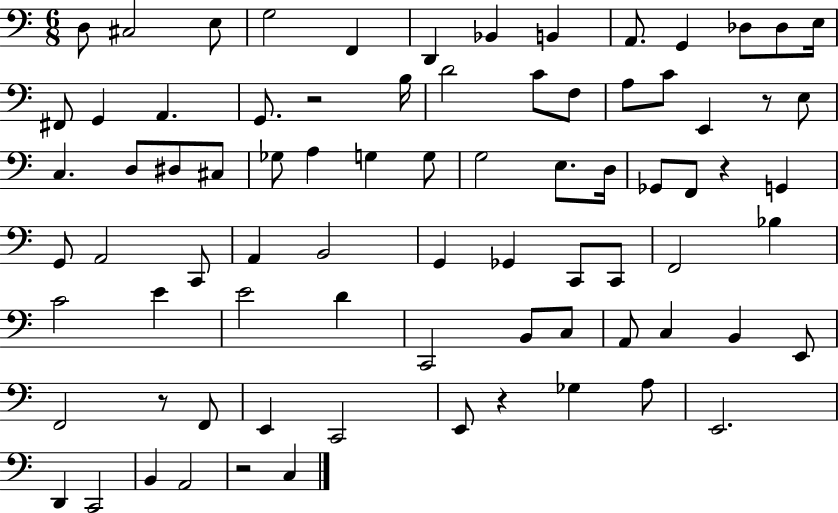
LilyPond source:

{
  \clef bass
  \numericTimeSignature
  \time 6/8
  \key c \major
  d8 cis2 e8 | g2 f,4 | d,4 bes,4 b,4 | a,8. g,4 des8 des8 e16 | \break fis,8 g,4 a,4. | g,8. r2 b16 | d'2 c'8 f8 | a8 c'8 e,4 r8 e8 | \break c4. d8 dis8 cis8 | ges8 a4 g4 g8 | g2 e8. d16 | ges,8 f,8 r4 g,4 | \break g,8 a,2 c,8 | a,4 b,2 | g,4 ges,4 c,8 c,8 | f,2 bes4 | \break c'2 e'4 | e'2 d'4 | c,2 b,8 c8 | a,8 c4 b,4 e,8 | \break f,2 r8 f,8 | e,4 c,2 | e,8 r4 ges4 a8 | e,2. | \break d,4 c,2 | b,4 a,2 | r2 c4 | \bar "|."
}